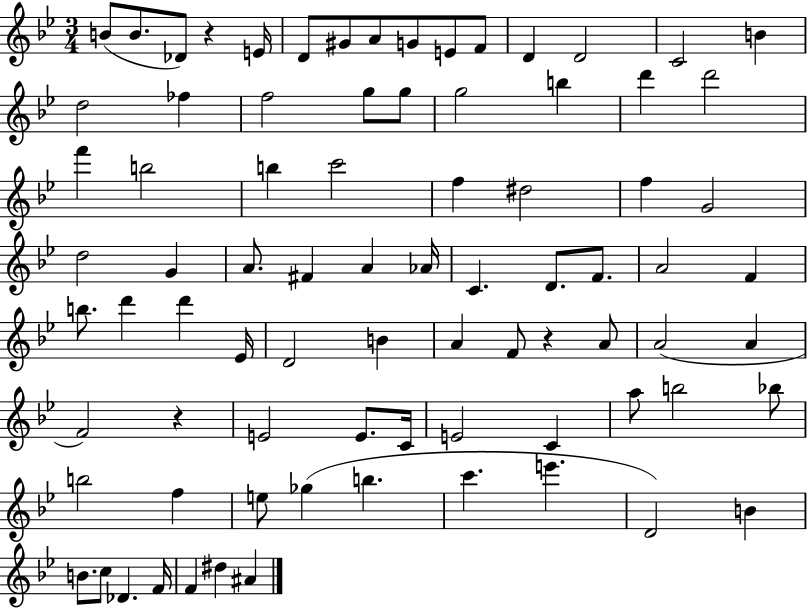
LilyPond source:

{
  \clef treble
  \numericTimeSignature
  \time 3/4
  \key bes \major
  b'8( b'8. des'8) r4 e'16 | d'8 gis'8 a'8 g'8 e'8 f'8 | d'4 d'2 | c'2 b'4 | \break d''2 fes''4 | f''2 g''8 g''8 | g''2 b''4 | d'''4 d'''2 | \break f'''4 b''2 | b''4 c'''2 | f''4 dis''2 | f''4 g'2 | \break d''2 g'4 | a'8. fis'4 a'4 aes'16 | c'4. d'8. f'8. | a'2 f'4 | \break b''8. d'''4 d'''4 ees'16 | d'2 b'4 | a'4 f'8 r4 a'8 | a'2( a'4 | \break f'2) r4 | e'2 e'8. c'16 | e'2 c'4 | a''8 b''2 bes''8 | \break b''2 f''4 | e''8 ges''4( b''4. | c'''4. e'''4. | d'2) b'4 | \break b'8. c''8 des'4. f'16 | f'4 dis''4 ais'4 | \bar "|."
}